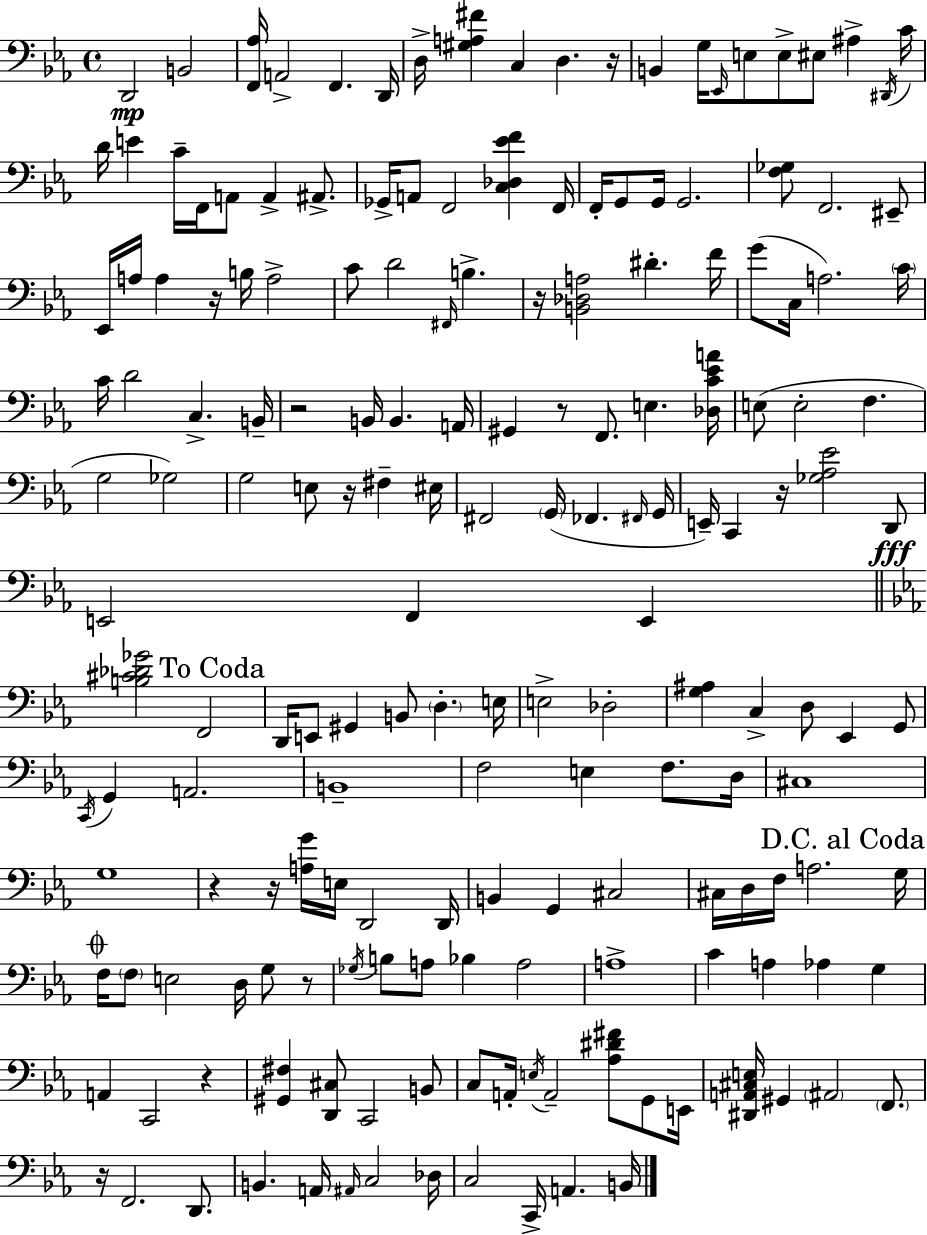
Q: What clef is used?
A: bass